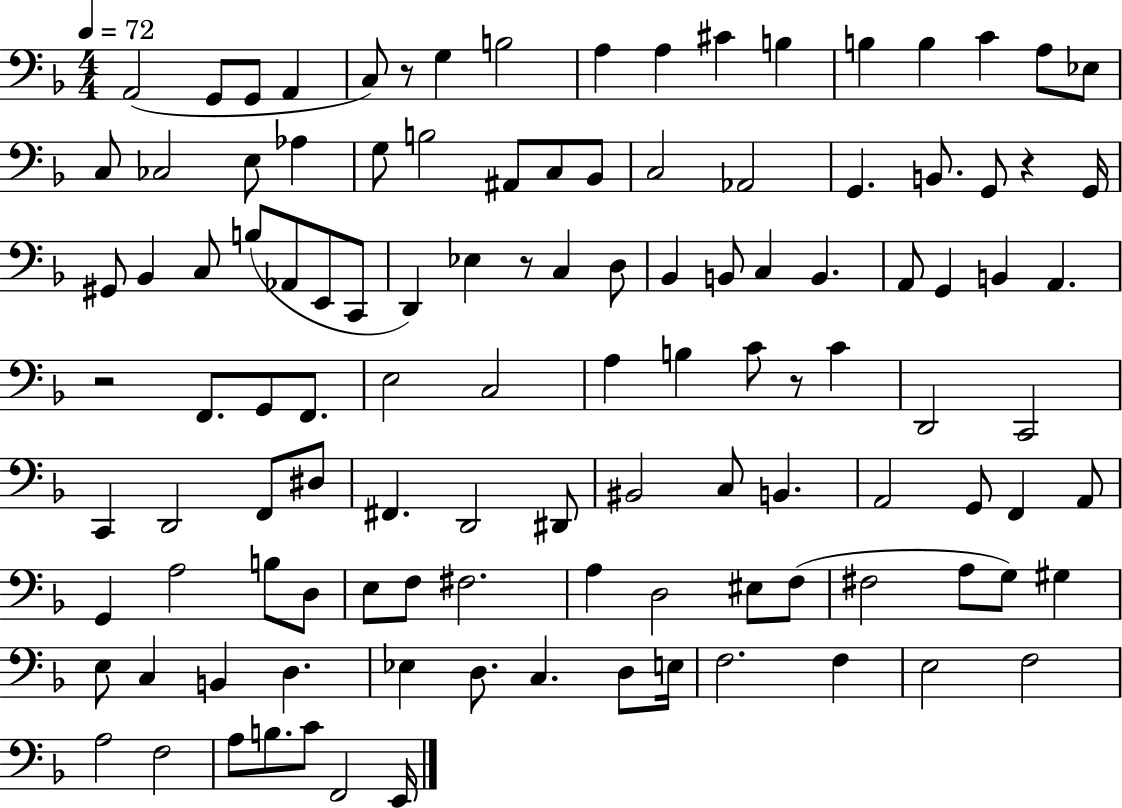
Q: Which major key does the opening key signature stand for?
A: F major